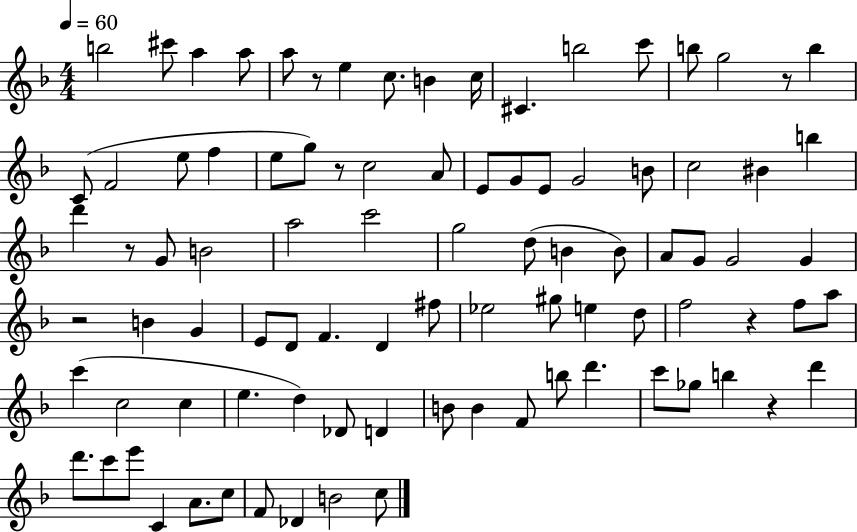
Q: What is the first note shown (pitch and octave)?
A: B5